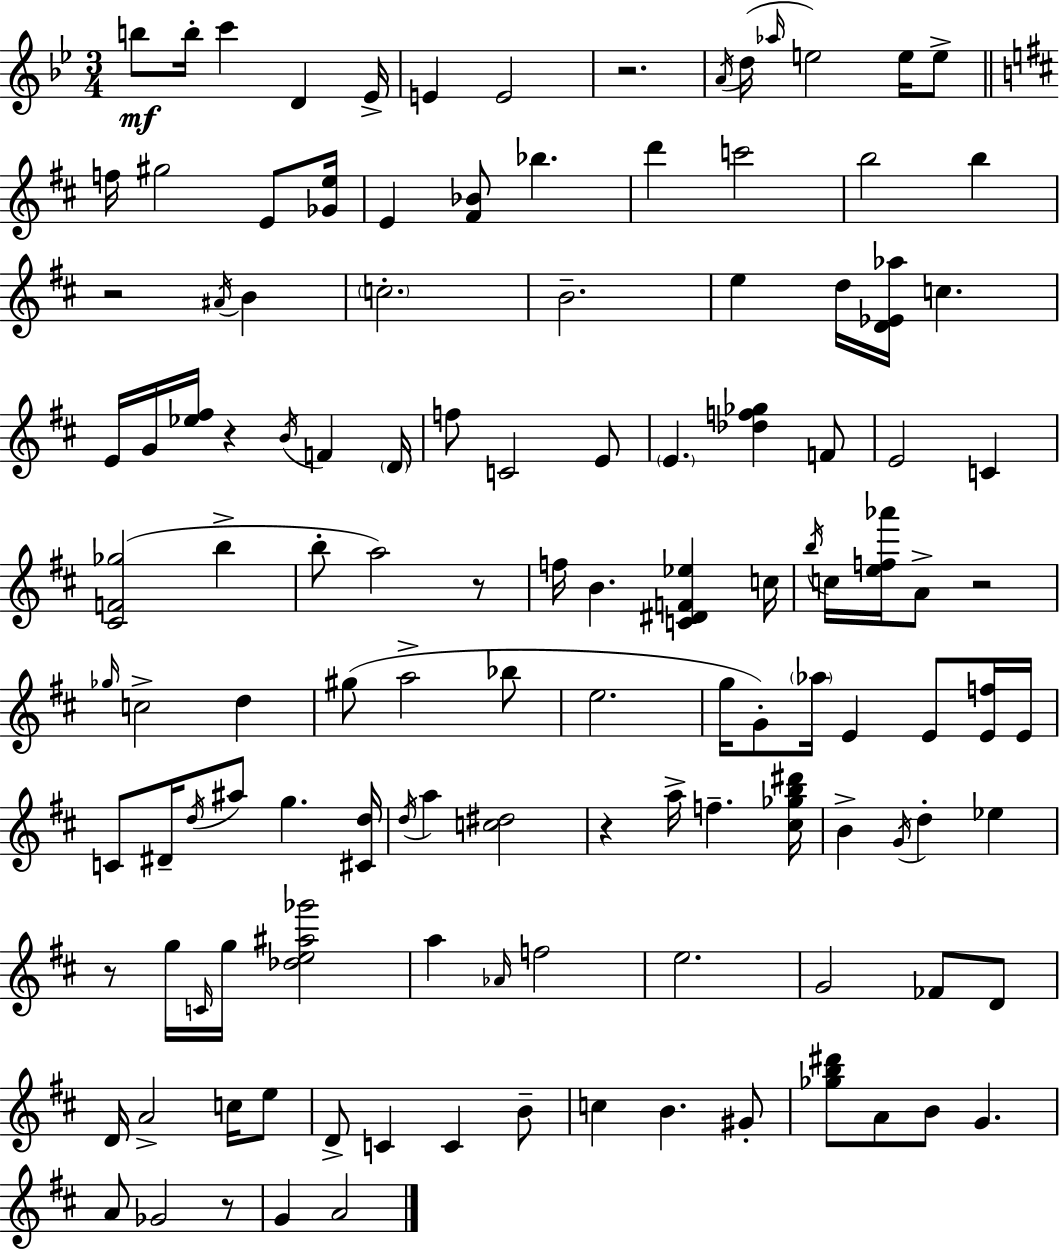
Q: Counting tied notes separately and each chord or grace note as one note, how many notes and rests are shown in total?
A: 126